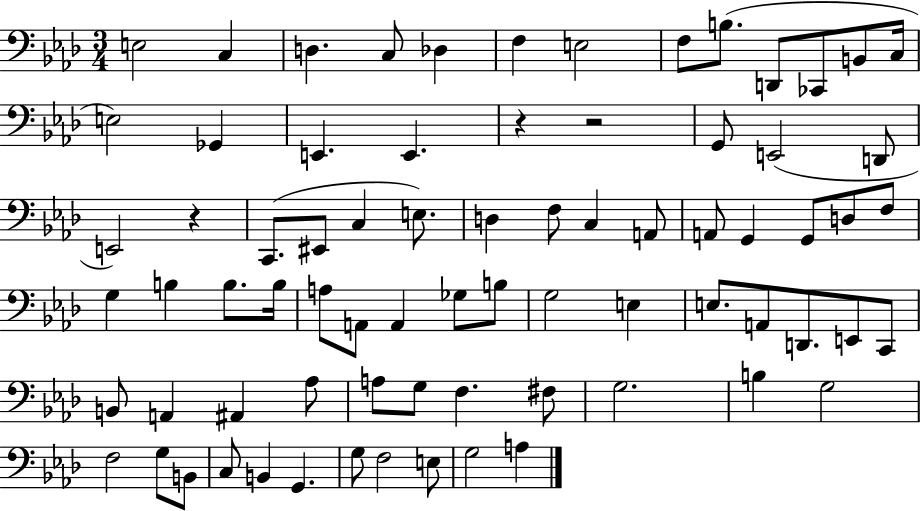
X:1
T:
M:3/4
L:1/8
K:Ab clef=bass
=E,4 C,2 | =D,3 C, _D,2 | F,2 =E,4 | F, (=B,3/2 =D,, _C,, =B,, =C,/2 |
=E,4) _G,,2 | =E,,3 =E,,3 | z2 z4 | G,, (=E,,4 =D,, |
=E,,4) z2 | (C,,3/2 ^E,, C,2 =E,3/2) | =D,2 F, C,2 =A,, | =A,, G,,2 G,, =D, F, |
G,2 =B,2 =B,3/2 =B,/2 | =A, =A,, =A,,2 _G, =B, | G,4 =E,2 | =E,3/2 =A,, =D,,3/2 =E,, C,, |
=B,, =A,,2 ^A,,2 _A, | =A, G, F,3 ^F, | G,6 | =B,2 G,4 |
F,4 G, =B,, | C, =B,,2 G,,3 | G, F,4 =E, | G,4 =A,2 |]